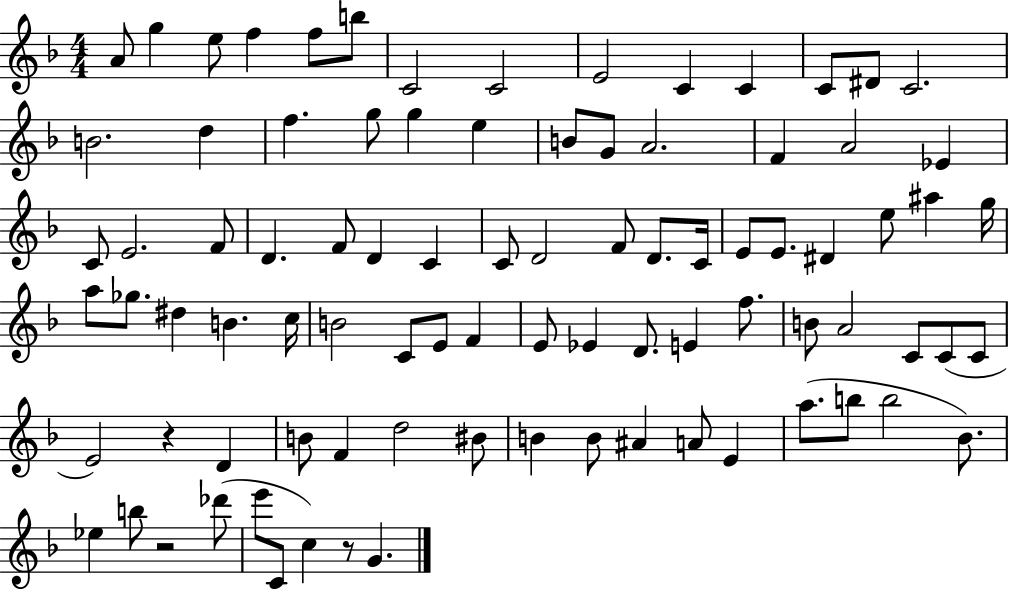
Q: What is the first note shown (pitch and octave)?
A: A4